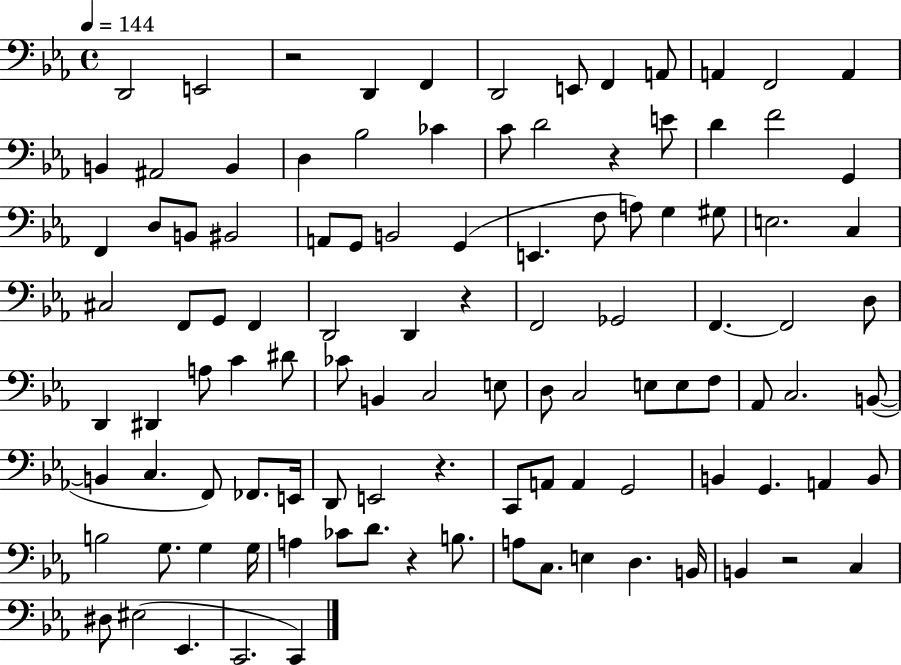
{
  \clef bass
  \time 4/4
  \defaultTimeSignature
  \key ees \major
  \tempo 4 = 144
  d,2 e,2 | r2 d,4 f,4 | d,2 e,8 f,4 a,8 | a,4 f,2 a,4 | \break b,4 ais,2 b,4 | d4 bes2 ces'4 | c'8 d'2 r4 e'8 | d'4 f'2 g,4 | \break f,4 d8 b,8 bis,2 | a,8 g,8 b,2 g,4( | e,4. f8 a8) g4 gis8 | e2. c4 | \break cis2 f,8 g,8 f,4 | d,2 d,4 r4 | f,2 ges,2 | f,4.~ f,2 d8 | \break d,4 dis,4 a8 c'4 dis'8 | ces'8 b,4 c2 e8 | d8 c2 e8 e8 f8 | aes,8 c2. b,8~( | \break b,4 c4. f,8) fes,8. e,16 | d,8 e,2 r4. | c,8 a,8 a,4 g,2 | b,4 g,4. a,4 b,8 | \break b2 g8. g4 g16 | a4 ces'8 d'8. r4 b8. | a8 c8. e4 d4. b,16 | b,4 r2 c4 | \break dis8 eis2( ees,4. | c,2. c,4) | \bar "|."
}